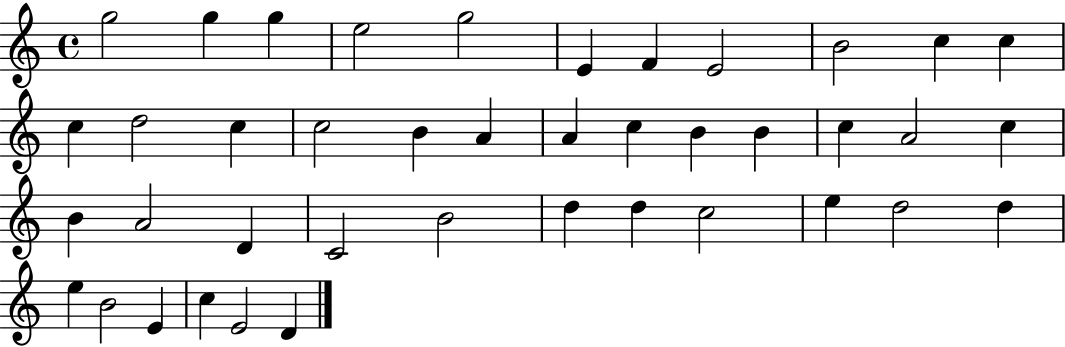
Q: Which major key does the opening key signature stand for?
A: C major